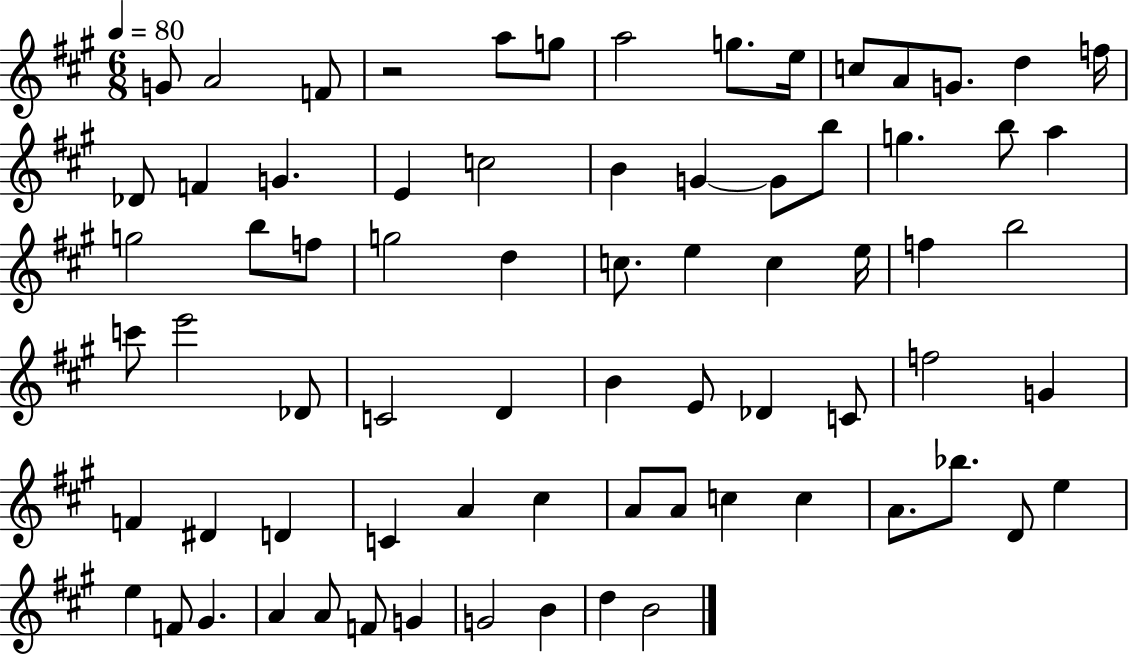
X:1
T:
M:6/8
L:1/8
Q:1/4=80
K:A
=G A4 =F | z4 a =g | a4 =g3/2 e/2 | =c A =G3/2 d2 =f/2 |
_D =F2 =G3 | E2 =c4 | B2 =G2- =G b | =g3 b a2 |
=g4 b =f | =g4 d2 | =c3/2 e2 =c2 e/2 | =f2 b4 |
=c' e'4 _D | =C4 D2 | B2 E _D2 =C | =f4 =G2 |
=F2 ^D2 =D2 | =C2 A2 ^c2 | A A =c2 =c2 | A3/2 _b3/2 D e2 |
e2 =F G3 | A2 A =F =G2 | =G4 B2 | d2 B4 |]